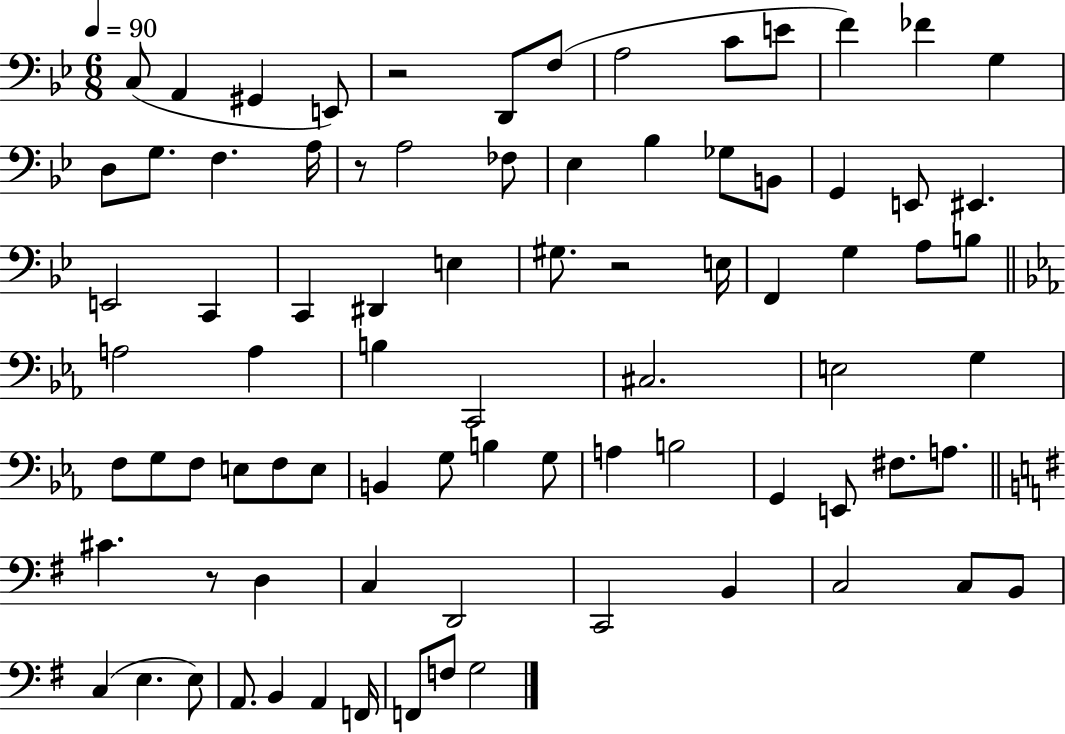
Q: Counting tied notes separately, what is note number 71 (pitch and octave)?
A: E3